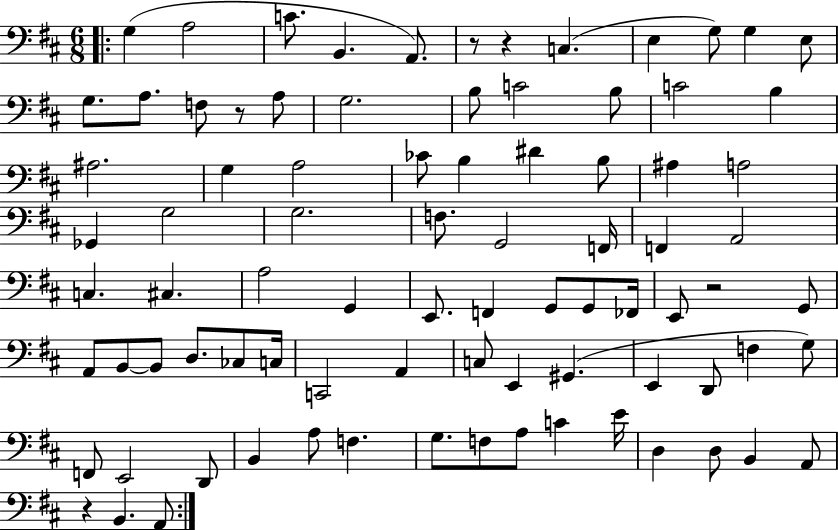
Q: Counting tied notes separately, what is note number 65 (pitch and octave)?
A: E2